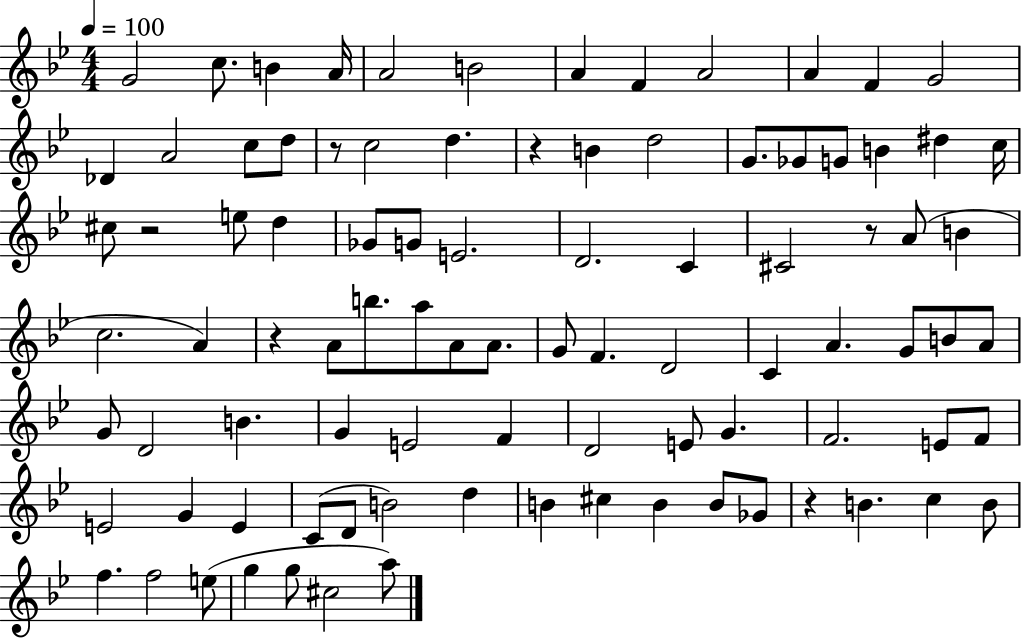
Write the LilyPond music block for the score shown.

{
  \clef treble
  \numericTimeSignature
  \time 4/4
  \key bes \major
  \tempo 4 = 100
  g'2 c''8. b'4 a'16 | a'2 b'2 | a'4 f'4 a'2 | a'4 f'4 g'2 | \break des'4 a'2 c''8 d''8 | r8 c''2 d''4. | r4 b'4 d''2 | g'8. ges'8 g'8 b'4 dis''4 c''16 | \break cis''8 r2 e''8 d''4 | ges'8 g'8 e'2. | d'2. c'4 | cis'2 r8 a'8( b'4 | \break c''2. a'4) | r4 a'8 b''8. a''8 a'8 a'8. | g'8 f'4. d'2 | c'4 a'4. g'8 b'8 a'8 | \break g'8 d'2 b'4. | g'4 e'2 f'4 | d'2 e'8 g'4. | f'2. e'8 f'8 | \break e'2 g'4 e'4 | c'8( d'8 b'2) d''4 | b'4 cis''4 b'4 b'8 ges'8 | r4 b'4. c''4 b'8 | \break f''4. f''2 e''8( | g''4 g''8 cis''2 a''8) | \bar "|."
}